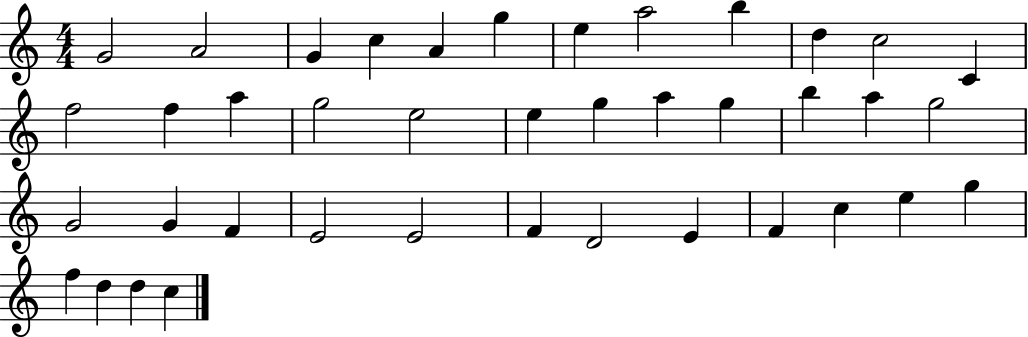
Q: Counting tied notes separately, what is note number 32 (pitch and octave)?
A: E4